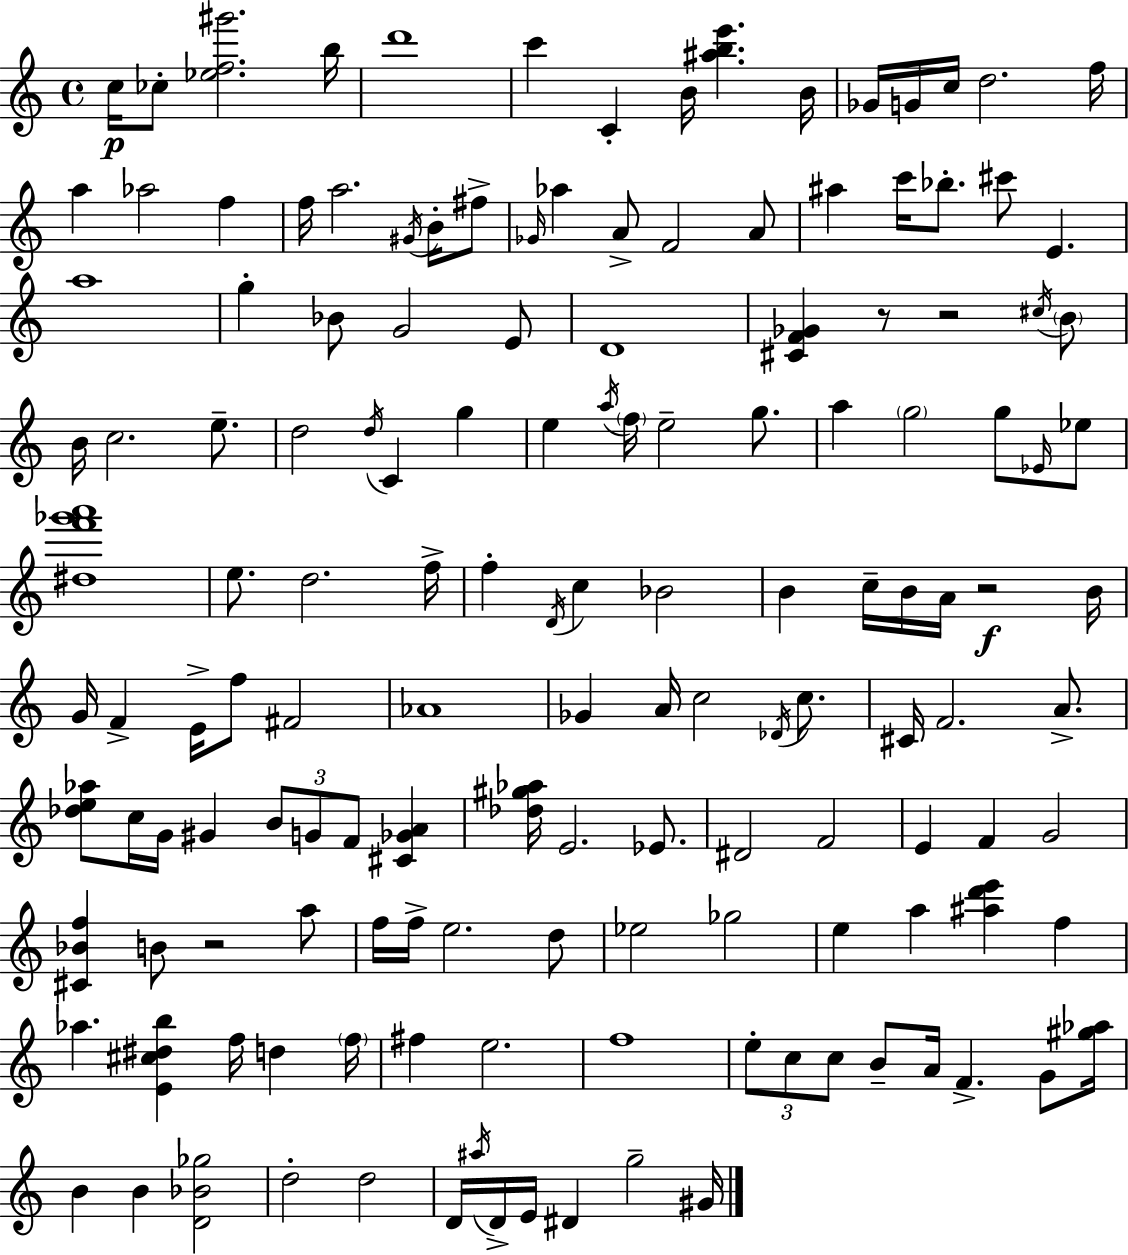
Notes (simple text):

C5/s Cb5/e [Eb5,F5,G#6]/h. B5/s D6/w C6/q C4/q B4/s [A#5,B5,E6]/q. B4/s Gb4/s G4/s C5/s D5/h. F5/s A5/q Ab5/h F5/q F5/s A5/h. {G#4/s} B4/s F#5/e {Gb4/s} Ab5/q A4/e F4/h A4/e A#5/q C6/s Bb5/e. C#6/e E4/q. A5/w G5/q Bb4/e G4/h E4/e D4/w [C#4,F4,Gb4]/q R/e R/h {C#5/s} B4/e B4/s C5/h. E5/e. D5/h {D5/s} C4/q G5/q E5/q {A5/s} F5/s E5/h G5/e. A5/q G5/h G5/e {Eb4/s} Eb5/e [D#5,F6,Gb6,A6]/w E5/e. D5/h. F5/s F5/q {D4/s} C5/q Bb4/h B4/q C5/s B4/s A4/s R/h B4/s G4/s F4/q E4/s F5/e F#4/h Ab4/w Gb4/q A4/s C5/h {Db4/s} C5/e. C#4/s F4/h. A4/e. [Db5,E5,Ab5]/e C5/s G4/s G#4/q 3(B4/e G4/e F4/e) [C#4,Gb4,A4]/q [Db5,G#5,Ab5]/s E4/h. Eb4/e. D#4/h F4/h E4/q F4/q G4/h [C#4,Bb4,F5]/q B4/e R/h A5/e F5/s F5/s E5/h. D5/e Eb5/h Gb5/h E5/q A5/q [A#5,D6,E6]/q F5/q Ab5/q. [E4,C#5,D#5,B5]/q F5/s D5/q F5/s F#5/q E5/h. F5/w 3(E5/e C5/e C5/e) B4/e A4/s F4/q. G4/e [G#5,Ab5]/s B4/q B4/q [D4,Bb4,Gb5]/h D5/h D5/h D4/s {A#5/s} D4/s E4/s D#4/q G5/h G#4/s